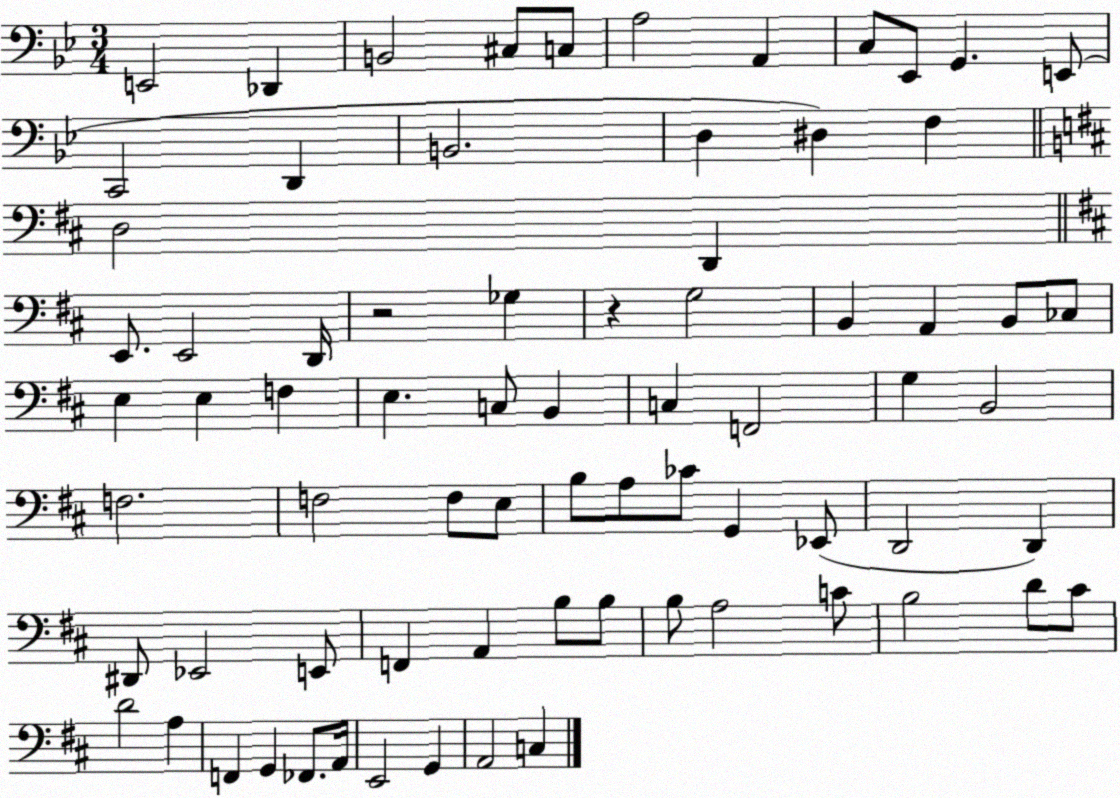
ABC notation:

X:1
T:
M:3/4
L:1/8
K:Bb clef=bass
=E,,4 _D,,2 | =B,,4 ^C, =C, | A,4 A,,2 | C, E,, G,,3 (=E,, |
C,,4 D,,2 | =B,,6 | D,2 ^D,2) F,2 ||
K:Bm clef=bass
D,4 D,,2 ||
K:D clef=bass
E,,3/2 E,,4 D,,/2 | z4 _G,2 | z2 G,4 | B,,2 A,,2 B,, _C, |
E,2 E,2 =F,2 | E,3 =C, B,,2 | =C,2 =F,,4 | G,2 B,,4 |
=F,6 | =F,4 =F, E, | B, A, _C G,,2 (_E,, | D,,4 D,,2) |
^D,, _E,,4 =E,, | =F,,2 A,,2 B, B, | B, A,4 =C | B,4 D C |
D4 A,2 | =F,,2 G,,2 _F,,3/2 A,,/2 | E,,4 G,,2 | A,,4 =C,2 |]